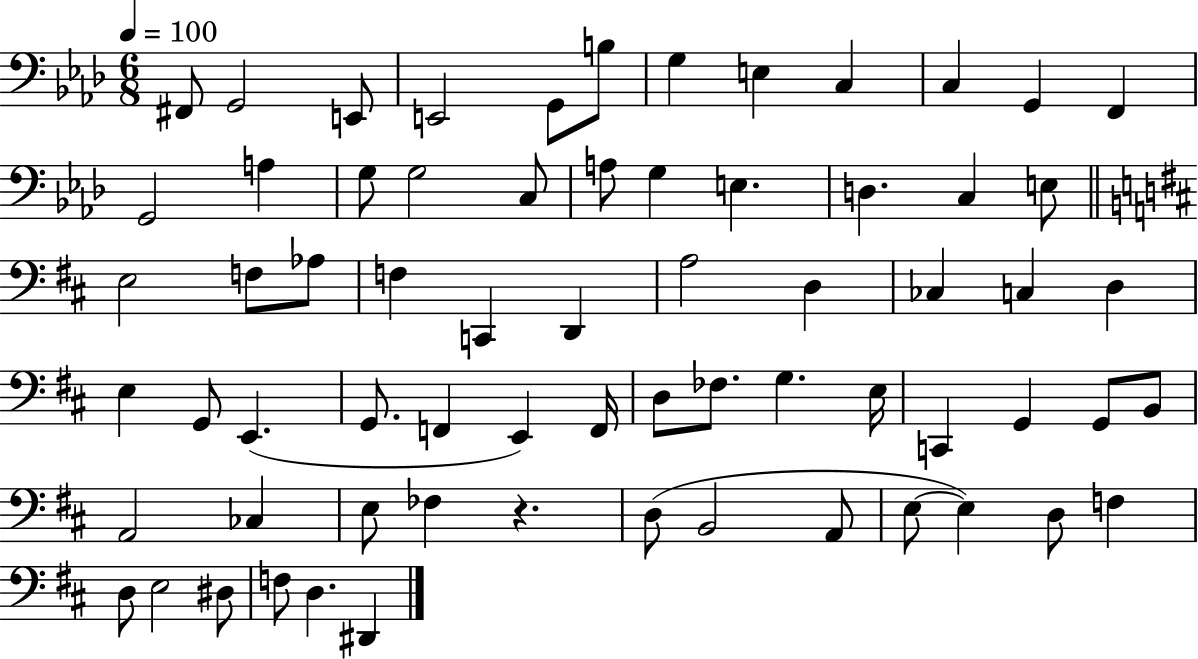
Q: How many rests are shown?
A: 1